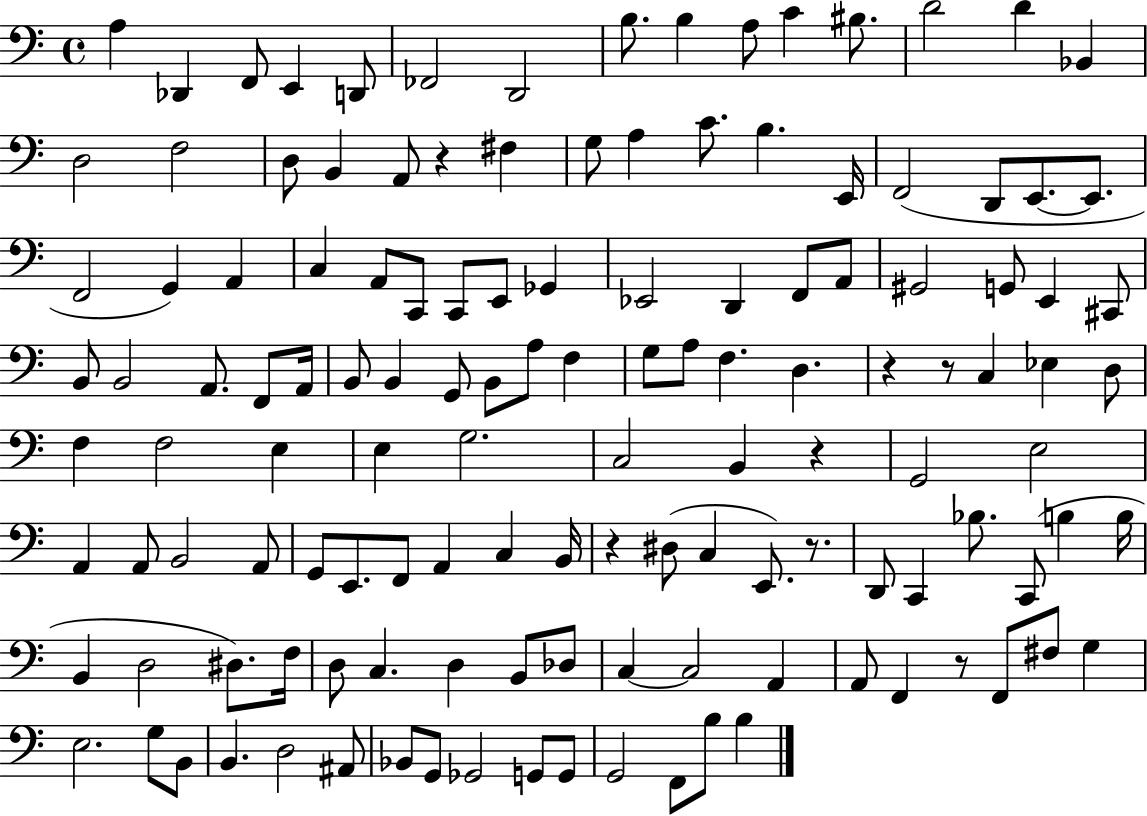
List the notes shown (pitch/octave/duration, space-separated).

A3/q Db2/q F2/e E2/q D2/e Fb2/h D2/h B3/e. B3/q A3/e C4/q B#3/e. D4/h D4/q Bb2/q D3/h F3/h D3/e B2/q A2/e R/q F#3/q G3/e A3/q C4/e. B3/q. E2/s F2/h D2/e E2/e. E2/e. F2/h G2/q A2/q C3/q A2/e C2/e C2/e E2/e Gb2/q Eb2/h D2/q F2/e A2/e G#2/h G2/e E2/q C#2/e B2/e B2/h A2/e. F2/e A2/s B2/e B2/q G2/e B2/e A3/e F3/q G3/e A3/e F3/q. D3/q. R/q R/e C3/q Eb3/q D3/e F3/q F3/h E3/q E3/q G3/h. C3/h B2/q R/q G2/h E3/h A2/q A2/e B2/h A2/e G2/e E2/e. F2/e A2/q C3/q B2/s R/q D#3/e C3/q E2/e. R/e. D2/e C2/q Bb3/e. C2/e B3/q B3/s B2/q D3/h D#3/e. F3/s D3/e C3/q. D3/q B2/e Db3/e C3/q C3/h A2/q A2/e F2/q R/e F2/e F#3/e G3/q E3/h. G3/e B2/e B2/q. D3/h A#2/e Bb2/e G2/e Gb2/h G2/e G2/e G2/h F2/e B3/e B3/q